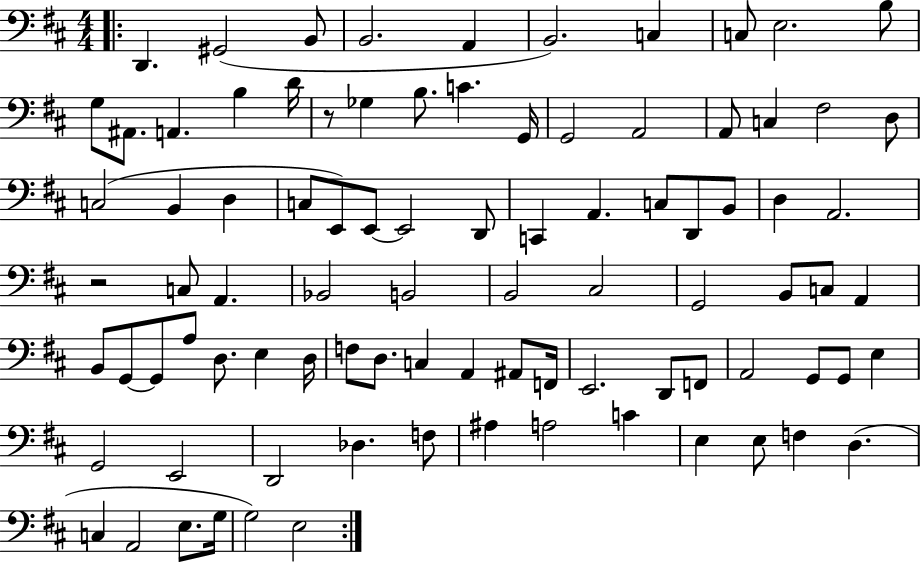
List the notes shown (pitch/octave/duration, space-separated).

D2/q. G#2/h B2/e B2/h. A2/q B2/h. C3/q C3/e E3/h. B3/e G3/e A#2/e. A2/q. B3/q D4/s R/e Gb3/q B3/e. C4/q. G2/s G2/h A2/h A2/e C3/q F#3/h D3/e C3/h B2/q D3/q C3/e E2/e E2/e E2/h D2/e C2/q A2/q. C3/e D2/e B2/e D3/q A2/h. R/h C3/e A2/q. Bb2/h B2/h B2/h C#3/h G2/h B2/e C3/e A2/q B2/e G2/e G2/e A3/e D3/e. E3/q D3/s F3/e D3/e. C3/q A2/q A#2/e F2/s E2/h. D2/e F2/e A2/h G2/e G2/e E3/q G2/h E2/h D2/h Db3/q. F3/e A#3/q A3/h C4/q E3/q E3/e F3/q D3/q. C3/q A2/h E3/e. G3/s G3/h E3/h